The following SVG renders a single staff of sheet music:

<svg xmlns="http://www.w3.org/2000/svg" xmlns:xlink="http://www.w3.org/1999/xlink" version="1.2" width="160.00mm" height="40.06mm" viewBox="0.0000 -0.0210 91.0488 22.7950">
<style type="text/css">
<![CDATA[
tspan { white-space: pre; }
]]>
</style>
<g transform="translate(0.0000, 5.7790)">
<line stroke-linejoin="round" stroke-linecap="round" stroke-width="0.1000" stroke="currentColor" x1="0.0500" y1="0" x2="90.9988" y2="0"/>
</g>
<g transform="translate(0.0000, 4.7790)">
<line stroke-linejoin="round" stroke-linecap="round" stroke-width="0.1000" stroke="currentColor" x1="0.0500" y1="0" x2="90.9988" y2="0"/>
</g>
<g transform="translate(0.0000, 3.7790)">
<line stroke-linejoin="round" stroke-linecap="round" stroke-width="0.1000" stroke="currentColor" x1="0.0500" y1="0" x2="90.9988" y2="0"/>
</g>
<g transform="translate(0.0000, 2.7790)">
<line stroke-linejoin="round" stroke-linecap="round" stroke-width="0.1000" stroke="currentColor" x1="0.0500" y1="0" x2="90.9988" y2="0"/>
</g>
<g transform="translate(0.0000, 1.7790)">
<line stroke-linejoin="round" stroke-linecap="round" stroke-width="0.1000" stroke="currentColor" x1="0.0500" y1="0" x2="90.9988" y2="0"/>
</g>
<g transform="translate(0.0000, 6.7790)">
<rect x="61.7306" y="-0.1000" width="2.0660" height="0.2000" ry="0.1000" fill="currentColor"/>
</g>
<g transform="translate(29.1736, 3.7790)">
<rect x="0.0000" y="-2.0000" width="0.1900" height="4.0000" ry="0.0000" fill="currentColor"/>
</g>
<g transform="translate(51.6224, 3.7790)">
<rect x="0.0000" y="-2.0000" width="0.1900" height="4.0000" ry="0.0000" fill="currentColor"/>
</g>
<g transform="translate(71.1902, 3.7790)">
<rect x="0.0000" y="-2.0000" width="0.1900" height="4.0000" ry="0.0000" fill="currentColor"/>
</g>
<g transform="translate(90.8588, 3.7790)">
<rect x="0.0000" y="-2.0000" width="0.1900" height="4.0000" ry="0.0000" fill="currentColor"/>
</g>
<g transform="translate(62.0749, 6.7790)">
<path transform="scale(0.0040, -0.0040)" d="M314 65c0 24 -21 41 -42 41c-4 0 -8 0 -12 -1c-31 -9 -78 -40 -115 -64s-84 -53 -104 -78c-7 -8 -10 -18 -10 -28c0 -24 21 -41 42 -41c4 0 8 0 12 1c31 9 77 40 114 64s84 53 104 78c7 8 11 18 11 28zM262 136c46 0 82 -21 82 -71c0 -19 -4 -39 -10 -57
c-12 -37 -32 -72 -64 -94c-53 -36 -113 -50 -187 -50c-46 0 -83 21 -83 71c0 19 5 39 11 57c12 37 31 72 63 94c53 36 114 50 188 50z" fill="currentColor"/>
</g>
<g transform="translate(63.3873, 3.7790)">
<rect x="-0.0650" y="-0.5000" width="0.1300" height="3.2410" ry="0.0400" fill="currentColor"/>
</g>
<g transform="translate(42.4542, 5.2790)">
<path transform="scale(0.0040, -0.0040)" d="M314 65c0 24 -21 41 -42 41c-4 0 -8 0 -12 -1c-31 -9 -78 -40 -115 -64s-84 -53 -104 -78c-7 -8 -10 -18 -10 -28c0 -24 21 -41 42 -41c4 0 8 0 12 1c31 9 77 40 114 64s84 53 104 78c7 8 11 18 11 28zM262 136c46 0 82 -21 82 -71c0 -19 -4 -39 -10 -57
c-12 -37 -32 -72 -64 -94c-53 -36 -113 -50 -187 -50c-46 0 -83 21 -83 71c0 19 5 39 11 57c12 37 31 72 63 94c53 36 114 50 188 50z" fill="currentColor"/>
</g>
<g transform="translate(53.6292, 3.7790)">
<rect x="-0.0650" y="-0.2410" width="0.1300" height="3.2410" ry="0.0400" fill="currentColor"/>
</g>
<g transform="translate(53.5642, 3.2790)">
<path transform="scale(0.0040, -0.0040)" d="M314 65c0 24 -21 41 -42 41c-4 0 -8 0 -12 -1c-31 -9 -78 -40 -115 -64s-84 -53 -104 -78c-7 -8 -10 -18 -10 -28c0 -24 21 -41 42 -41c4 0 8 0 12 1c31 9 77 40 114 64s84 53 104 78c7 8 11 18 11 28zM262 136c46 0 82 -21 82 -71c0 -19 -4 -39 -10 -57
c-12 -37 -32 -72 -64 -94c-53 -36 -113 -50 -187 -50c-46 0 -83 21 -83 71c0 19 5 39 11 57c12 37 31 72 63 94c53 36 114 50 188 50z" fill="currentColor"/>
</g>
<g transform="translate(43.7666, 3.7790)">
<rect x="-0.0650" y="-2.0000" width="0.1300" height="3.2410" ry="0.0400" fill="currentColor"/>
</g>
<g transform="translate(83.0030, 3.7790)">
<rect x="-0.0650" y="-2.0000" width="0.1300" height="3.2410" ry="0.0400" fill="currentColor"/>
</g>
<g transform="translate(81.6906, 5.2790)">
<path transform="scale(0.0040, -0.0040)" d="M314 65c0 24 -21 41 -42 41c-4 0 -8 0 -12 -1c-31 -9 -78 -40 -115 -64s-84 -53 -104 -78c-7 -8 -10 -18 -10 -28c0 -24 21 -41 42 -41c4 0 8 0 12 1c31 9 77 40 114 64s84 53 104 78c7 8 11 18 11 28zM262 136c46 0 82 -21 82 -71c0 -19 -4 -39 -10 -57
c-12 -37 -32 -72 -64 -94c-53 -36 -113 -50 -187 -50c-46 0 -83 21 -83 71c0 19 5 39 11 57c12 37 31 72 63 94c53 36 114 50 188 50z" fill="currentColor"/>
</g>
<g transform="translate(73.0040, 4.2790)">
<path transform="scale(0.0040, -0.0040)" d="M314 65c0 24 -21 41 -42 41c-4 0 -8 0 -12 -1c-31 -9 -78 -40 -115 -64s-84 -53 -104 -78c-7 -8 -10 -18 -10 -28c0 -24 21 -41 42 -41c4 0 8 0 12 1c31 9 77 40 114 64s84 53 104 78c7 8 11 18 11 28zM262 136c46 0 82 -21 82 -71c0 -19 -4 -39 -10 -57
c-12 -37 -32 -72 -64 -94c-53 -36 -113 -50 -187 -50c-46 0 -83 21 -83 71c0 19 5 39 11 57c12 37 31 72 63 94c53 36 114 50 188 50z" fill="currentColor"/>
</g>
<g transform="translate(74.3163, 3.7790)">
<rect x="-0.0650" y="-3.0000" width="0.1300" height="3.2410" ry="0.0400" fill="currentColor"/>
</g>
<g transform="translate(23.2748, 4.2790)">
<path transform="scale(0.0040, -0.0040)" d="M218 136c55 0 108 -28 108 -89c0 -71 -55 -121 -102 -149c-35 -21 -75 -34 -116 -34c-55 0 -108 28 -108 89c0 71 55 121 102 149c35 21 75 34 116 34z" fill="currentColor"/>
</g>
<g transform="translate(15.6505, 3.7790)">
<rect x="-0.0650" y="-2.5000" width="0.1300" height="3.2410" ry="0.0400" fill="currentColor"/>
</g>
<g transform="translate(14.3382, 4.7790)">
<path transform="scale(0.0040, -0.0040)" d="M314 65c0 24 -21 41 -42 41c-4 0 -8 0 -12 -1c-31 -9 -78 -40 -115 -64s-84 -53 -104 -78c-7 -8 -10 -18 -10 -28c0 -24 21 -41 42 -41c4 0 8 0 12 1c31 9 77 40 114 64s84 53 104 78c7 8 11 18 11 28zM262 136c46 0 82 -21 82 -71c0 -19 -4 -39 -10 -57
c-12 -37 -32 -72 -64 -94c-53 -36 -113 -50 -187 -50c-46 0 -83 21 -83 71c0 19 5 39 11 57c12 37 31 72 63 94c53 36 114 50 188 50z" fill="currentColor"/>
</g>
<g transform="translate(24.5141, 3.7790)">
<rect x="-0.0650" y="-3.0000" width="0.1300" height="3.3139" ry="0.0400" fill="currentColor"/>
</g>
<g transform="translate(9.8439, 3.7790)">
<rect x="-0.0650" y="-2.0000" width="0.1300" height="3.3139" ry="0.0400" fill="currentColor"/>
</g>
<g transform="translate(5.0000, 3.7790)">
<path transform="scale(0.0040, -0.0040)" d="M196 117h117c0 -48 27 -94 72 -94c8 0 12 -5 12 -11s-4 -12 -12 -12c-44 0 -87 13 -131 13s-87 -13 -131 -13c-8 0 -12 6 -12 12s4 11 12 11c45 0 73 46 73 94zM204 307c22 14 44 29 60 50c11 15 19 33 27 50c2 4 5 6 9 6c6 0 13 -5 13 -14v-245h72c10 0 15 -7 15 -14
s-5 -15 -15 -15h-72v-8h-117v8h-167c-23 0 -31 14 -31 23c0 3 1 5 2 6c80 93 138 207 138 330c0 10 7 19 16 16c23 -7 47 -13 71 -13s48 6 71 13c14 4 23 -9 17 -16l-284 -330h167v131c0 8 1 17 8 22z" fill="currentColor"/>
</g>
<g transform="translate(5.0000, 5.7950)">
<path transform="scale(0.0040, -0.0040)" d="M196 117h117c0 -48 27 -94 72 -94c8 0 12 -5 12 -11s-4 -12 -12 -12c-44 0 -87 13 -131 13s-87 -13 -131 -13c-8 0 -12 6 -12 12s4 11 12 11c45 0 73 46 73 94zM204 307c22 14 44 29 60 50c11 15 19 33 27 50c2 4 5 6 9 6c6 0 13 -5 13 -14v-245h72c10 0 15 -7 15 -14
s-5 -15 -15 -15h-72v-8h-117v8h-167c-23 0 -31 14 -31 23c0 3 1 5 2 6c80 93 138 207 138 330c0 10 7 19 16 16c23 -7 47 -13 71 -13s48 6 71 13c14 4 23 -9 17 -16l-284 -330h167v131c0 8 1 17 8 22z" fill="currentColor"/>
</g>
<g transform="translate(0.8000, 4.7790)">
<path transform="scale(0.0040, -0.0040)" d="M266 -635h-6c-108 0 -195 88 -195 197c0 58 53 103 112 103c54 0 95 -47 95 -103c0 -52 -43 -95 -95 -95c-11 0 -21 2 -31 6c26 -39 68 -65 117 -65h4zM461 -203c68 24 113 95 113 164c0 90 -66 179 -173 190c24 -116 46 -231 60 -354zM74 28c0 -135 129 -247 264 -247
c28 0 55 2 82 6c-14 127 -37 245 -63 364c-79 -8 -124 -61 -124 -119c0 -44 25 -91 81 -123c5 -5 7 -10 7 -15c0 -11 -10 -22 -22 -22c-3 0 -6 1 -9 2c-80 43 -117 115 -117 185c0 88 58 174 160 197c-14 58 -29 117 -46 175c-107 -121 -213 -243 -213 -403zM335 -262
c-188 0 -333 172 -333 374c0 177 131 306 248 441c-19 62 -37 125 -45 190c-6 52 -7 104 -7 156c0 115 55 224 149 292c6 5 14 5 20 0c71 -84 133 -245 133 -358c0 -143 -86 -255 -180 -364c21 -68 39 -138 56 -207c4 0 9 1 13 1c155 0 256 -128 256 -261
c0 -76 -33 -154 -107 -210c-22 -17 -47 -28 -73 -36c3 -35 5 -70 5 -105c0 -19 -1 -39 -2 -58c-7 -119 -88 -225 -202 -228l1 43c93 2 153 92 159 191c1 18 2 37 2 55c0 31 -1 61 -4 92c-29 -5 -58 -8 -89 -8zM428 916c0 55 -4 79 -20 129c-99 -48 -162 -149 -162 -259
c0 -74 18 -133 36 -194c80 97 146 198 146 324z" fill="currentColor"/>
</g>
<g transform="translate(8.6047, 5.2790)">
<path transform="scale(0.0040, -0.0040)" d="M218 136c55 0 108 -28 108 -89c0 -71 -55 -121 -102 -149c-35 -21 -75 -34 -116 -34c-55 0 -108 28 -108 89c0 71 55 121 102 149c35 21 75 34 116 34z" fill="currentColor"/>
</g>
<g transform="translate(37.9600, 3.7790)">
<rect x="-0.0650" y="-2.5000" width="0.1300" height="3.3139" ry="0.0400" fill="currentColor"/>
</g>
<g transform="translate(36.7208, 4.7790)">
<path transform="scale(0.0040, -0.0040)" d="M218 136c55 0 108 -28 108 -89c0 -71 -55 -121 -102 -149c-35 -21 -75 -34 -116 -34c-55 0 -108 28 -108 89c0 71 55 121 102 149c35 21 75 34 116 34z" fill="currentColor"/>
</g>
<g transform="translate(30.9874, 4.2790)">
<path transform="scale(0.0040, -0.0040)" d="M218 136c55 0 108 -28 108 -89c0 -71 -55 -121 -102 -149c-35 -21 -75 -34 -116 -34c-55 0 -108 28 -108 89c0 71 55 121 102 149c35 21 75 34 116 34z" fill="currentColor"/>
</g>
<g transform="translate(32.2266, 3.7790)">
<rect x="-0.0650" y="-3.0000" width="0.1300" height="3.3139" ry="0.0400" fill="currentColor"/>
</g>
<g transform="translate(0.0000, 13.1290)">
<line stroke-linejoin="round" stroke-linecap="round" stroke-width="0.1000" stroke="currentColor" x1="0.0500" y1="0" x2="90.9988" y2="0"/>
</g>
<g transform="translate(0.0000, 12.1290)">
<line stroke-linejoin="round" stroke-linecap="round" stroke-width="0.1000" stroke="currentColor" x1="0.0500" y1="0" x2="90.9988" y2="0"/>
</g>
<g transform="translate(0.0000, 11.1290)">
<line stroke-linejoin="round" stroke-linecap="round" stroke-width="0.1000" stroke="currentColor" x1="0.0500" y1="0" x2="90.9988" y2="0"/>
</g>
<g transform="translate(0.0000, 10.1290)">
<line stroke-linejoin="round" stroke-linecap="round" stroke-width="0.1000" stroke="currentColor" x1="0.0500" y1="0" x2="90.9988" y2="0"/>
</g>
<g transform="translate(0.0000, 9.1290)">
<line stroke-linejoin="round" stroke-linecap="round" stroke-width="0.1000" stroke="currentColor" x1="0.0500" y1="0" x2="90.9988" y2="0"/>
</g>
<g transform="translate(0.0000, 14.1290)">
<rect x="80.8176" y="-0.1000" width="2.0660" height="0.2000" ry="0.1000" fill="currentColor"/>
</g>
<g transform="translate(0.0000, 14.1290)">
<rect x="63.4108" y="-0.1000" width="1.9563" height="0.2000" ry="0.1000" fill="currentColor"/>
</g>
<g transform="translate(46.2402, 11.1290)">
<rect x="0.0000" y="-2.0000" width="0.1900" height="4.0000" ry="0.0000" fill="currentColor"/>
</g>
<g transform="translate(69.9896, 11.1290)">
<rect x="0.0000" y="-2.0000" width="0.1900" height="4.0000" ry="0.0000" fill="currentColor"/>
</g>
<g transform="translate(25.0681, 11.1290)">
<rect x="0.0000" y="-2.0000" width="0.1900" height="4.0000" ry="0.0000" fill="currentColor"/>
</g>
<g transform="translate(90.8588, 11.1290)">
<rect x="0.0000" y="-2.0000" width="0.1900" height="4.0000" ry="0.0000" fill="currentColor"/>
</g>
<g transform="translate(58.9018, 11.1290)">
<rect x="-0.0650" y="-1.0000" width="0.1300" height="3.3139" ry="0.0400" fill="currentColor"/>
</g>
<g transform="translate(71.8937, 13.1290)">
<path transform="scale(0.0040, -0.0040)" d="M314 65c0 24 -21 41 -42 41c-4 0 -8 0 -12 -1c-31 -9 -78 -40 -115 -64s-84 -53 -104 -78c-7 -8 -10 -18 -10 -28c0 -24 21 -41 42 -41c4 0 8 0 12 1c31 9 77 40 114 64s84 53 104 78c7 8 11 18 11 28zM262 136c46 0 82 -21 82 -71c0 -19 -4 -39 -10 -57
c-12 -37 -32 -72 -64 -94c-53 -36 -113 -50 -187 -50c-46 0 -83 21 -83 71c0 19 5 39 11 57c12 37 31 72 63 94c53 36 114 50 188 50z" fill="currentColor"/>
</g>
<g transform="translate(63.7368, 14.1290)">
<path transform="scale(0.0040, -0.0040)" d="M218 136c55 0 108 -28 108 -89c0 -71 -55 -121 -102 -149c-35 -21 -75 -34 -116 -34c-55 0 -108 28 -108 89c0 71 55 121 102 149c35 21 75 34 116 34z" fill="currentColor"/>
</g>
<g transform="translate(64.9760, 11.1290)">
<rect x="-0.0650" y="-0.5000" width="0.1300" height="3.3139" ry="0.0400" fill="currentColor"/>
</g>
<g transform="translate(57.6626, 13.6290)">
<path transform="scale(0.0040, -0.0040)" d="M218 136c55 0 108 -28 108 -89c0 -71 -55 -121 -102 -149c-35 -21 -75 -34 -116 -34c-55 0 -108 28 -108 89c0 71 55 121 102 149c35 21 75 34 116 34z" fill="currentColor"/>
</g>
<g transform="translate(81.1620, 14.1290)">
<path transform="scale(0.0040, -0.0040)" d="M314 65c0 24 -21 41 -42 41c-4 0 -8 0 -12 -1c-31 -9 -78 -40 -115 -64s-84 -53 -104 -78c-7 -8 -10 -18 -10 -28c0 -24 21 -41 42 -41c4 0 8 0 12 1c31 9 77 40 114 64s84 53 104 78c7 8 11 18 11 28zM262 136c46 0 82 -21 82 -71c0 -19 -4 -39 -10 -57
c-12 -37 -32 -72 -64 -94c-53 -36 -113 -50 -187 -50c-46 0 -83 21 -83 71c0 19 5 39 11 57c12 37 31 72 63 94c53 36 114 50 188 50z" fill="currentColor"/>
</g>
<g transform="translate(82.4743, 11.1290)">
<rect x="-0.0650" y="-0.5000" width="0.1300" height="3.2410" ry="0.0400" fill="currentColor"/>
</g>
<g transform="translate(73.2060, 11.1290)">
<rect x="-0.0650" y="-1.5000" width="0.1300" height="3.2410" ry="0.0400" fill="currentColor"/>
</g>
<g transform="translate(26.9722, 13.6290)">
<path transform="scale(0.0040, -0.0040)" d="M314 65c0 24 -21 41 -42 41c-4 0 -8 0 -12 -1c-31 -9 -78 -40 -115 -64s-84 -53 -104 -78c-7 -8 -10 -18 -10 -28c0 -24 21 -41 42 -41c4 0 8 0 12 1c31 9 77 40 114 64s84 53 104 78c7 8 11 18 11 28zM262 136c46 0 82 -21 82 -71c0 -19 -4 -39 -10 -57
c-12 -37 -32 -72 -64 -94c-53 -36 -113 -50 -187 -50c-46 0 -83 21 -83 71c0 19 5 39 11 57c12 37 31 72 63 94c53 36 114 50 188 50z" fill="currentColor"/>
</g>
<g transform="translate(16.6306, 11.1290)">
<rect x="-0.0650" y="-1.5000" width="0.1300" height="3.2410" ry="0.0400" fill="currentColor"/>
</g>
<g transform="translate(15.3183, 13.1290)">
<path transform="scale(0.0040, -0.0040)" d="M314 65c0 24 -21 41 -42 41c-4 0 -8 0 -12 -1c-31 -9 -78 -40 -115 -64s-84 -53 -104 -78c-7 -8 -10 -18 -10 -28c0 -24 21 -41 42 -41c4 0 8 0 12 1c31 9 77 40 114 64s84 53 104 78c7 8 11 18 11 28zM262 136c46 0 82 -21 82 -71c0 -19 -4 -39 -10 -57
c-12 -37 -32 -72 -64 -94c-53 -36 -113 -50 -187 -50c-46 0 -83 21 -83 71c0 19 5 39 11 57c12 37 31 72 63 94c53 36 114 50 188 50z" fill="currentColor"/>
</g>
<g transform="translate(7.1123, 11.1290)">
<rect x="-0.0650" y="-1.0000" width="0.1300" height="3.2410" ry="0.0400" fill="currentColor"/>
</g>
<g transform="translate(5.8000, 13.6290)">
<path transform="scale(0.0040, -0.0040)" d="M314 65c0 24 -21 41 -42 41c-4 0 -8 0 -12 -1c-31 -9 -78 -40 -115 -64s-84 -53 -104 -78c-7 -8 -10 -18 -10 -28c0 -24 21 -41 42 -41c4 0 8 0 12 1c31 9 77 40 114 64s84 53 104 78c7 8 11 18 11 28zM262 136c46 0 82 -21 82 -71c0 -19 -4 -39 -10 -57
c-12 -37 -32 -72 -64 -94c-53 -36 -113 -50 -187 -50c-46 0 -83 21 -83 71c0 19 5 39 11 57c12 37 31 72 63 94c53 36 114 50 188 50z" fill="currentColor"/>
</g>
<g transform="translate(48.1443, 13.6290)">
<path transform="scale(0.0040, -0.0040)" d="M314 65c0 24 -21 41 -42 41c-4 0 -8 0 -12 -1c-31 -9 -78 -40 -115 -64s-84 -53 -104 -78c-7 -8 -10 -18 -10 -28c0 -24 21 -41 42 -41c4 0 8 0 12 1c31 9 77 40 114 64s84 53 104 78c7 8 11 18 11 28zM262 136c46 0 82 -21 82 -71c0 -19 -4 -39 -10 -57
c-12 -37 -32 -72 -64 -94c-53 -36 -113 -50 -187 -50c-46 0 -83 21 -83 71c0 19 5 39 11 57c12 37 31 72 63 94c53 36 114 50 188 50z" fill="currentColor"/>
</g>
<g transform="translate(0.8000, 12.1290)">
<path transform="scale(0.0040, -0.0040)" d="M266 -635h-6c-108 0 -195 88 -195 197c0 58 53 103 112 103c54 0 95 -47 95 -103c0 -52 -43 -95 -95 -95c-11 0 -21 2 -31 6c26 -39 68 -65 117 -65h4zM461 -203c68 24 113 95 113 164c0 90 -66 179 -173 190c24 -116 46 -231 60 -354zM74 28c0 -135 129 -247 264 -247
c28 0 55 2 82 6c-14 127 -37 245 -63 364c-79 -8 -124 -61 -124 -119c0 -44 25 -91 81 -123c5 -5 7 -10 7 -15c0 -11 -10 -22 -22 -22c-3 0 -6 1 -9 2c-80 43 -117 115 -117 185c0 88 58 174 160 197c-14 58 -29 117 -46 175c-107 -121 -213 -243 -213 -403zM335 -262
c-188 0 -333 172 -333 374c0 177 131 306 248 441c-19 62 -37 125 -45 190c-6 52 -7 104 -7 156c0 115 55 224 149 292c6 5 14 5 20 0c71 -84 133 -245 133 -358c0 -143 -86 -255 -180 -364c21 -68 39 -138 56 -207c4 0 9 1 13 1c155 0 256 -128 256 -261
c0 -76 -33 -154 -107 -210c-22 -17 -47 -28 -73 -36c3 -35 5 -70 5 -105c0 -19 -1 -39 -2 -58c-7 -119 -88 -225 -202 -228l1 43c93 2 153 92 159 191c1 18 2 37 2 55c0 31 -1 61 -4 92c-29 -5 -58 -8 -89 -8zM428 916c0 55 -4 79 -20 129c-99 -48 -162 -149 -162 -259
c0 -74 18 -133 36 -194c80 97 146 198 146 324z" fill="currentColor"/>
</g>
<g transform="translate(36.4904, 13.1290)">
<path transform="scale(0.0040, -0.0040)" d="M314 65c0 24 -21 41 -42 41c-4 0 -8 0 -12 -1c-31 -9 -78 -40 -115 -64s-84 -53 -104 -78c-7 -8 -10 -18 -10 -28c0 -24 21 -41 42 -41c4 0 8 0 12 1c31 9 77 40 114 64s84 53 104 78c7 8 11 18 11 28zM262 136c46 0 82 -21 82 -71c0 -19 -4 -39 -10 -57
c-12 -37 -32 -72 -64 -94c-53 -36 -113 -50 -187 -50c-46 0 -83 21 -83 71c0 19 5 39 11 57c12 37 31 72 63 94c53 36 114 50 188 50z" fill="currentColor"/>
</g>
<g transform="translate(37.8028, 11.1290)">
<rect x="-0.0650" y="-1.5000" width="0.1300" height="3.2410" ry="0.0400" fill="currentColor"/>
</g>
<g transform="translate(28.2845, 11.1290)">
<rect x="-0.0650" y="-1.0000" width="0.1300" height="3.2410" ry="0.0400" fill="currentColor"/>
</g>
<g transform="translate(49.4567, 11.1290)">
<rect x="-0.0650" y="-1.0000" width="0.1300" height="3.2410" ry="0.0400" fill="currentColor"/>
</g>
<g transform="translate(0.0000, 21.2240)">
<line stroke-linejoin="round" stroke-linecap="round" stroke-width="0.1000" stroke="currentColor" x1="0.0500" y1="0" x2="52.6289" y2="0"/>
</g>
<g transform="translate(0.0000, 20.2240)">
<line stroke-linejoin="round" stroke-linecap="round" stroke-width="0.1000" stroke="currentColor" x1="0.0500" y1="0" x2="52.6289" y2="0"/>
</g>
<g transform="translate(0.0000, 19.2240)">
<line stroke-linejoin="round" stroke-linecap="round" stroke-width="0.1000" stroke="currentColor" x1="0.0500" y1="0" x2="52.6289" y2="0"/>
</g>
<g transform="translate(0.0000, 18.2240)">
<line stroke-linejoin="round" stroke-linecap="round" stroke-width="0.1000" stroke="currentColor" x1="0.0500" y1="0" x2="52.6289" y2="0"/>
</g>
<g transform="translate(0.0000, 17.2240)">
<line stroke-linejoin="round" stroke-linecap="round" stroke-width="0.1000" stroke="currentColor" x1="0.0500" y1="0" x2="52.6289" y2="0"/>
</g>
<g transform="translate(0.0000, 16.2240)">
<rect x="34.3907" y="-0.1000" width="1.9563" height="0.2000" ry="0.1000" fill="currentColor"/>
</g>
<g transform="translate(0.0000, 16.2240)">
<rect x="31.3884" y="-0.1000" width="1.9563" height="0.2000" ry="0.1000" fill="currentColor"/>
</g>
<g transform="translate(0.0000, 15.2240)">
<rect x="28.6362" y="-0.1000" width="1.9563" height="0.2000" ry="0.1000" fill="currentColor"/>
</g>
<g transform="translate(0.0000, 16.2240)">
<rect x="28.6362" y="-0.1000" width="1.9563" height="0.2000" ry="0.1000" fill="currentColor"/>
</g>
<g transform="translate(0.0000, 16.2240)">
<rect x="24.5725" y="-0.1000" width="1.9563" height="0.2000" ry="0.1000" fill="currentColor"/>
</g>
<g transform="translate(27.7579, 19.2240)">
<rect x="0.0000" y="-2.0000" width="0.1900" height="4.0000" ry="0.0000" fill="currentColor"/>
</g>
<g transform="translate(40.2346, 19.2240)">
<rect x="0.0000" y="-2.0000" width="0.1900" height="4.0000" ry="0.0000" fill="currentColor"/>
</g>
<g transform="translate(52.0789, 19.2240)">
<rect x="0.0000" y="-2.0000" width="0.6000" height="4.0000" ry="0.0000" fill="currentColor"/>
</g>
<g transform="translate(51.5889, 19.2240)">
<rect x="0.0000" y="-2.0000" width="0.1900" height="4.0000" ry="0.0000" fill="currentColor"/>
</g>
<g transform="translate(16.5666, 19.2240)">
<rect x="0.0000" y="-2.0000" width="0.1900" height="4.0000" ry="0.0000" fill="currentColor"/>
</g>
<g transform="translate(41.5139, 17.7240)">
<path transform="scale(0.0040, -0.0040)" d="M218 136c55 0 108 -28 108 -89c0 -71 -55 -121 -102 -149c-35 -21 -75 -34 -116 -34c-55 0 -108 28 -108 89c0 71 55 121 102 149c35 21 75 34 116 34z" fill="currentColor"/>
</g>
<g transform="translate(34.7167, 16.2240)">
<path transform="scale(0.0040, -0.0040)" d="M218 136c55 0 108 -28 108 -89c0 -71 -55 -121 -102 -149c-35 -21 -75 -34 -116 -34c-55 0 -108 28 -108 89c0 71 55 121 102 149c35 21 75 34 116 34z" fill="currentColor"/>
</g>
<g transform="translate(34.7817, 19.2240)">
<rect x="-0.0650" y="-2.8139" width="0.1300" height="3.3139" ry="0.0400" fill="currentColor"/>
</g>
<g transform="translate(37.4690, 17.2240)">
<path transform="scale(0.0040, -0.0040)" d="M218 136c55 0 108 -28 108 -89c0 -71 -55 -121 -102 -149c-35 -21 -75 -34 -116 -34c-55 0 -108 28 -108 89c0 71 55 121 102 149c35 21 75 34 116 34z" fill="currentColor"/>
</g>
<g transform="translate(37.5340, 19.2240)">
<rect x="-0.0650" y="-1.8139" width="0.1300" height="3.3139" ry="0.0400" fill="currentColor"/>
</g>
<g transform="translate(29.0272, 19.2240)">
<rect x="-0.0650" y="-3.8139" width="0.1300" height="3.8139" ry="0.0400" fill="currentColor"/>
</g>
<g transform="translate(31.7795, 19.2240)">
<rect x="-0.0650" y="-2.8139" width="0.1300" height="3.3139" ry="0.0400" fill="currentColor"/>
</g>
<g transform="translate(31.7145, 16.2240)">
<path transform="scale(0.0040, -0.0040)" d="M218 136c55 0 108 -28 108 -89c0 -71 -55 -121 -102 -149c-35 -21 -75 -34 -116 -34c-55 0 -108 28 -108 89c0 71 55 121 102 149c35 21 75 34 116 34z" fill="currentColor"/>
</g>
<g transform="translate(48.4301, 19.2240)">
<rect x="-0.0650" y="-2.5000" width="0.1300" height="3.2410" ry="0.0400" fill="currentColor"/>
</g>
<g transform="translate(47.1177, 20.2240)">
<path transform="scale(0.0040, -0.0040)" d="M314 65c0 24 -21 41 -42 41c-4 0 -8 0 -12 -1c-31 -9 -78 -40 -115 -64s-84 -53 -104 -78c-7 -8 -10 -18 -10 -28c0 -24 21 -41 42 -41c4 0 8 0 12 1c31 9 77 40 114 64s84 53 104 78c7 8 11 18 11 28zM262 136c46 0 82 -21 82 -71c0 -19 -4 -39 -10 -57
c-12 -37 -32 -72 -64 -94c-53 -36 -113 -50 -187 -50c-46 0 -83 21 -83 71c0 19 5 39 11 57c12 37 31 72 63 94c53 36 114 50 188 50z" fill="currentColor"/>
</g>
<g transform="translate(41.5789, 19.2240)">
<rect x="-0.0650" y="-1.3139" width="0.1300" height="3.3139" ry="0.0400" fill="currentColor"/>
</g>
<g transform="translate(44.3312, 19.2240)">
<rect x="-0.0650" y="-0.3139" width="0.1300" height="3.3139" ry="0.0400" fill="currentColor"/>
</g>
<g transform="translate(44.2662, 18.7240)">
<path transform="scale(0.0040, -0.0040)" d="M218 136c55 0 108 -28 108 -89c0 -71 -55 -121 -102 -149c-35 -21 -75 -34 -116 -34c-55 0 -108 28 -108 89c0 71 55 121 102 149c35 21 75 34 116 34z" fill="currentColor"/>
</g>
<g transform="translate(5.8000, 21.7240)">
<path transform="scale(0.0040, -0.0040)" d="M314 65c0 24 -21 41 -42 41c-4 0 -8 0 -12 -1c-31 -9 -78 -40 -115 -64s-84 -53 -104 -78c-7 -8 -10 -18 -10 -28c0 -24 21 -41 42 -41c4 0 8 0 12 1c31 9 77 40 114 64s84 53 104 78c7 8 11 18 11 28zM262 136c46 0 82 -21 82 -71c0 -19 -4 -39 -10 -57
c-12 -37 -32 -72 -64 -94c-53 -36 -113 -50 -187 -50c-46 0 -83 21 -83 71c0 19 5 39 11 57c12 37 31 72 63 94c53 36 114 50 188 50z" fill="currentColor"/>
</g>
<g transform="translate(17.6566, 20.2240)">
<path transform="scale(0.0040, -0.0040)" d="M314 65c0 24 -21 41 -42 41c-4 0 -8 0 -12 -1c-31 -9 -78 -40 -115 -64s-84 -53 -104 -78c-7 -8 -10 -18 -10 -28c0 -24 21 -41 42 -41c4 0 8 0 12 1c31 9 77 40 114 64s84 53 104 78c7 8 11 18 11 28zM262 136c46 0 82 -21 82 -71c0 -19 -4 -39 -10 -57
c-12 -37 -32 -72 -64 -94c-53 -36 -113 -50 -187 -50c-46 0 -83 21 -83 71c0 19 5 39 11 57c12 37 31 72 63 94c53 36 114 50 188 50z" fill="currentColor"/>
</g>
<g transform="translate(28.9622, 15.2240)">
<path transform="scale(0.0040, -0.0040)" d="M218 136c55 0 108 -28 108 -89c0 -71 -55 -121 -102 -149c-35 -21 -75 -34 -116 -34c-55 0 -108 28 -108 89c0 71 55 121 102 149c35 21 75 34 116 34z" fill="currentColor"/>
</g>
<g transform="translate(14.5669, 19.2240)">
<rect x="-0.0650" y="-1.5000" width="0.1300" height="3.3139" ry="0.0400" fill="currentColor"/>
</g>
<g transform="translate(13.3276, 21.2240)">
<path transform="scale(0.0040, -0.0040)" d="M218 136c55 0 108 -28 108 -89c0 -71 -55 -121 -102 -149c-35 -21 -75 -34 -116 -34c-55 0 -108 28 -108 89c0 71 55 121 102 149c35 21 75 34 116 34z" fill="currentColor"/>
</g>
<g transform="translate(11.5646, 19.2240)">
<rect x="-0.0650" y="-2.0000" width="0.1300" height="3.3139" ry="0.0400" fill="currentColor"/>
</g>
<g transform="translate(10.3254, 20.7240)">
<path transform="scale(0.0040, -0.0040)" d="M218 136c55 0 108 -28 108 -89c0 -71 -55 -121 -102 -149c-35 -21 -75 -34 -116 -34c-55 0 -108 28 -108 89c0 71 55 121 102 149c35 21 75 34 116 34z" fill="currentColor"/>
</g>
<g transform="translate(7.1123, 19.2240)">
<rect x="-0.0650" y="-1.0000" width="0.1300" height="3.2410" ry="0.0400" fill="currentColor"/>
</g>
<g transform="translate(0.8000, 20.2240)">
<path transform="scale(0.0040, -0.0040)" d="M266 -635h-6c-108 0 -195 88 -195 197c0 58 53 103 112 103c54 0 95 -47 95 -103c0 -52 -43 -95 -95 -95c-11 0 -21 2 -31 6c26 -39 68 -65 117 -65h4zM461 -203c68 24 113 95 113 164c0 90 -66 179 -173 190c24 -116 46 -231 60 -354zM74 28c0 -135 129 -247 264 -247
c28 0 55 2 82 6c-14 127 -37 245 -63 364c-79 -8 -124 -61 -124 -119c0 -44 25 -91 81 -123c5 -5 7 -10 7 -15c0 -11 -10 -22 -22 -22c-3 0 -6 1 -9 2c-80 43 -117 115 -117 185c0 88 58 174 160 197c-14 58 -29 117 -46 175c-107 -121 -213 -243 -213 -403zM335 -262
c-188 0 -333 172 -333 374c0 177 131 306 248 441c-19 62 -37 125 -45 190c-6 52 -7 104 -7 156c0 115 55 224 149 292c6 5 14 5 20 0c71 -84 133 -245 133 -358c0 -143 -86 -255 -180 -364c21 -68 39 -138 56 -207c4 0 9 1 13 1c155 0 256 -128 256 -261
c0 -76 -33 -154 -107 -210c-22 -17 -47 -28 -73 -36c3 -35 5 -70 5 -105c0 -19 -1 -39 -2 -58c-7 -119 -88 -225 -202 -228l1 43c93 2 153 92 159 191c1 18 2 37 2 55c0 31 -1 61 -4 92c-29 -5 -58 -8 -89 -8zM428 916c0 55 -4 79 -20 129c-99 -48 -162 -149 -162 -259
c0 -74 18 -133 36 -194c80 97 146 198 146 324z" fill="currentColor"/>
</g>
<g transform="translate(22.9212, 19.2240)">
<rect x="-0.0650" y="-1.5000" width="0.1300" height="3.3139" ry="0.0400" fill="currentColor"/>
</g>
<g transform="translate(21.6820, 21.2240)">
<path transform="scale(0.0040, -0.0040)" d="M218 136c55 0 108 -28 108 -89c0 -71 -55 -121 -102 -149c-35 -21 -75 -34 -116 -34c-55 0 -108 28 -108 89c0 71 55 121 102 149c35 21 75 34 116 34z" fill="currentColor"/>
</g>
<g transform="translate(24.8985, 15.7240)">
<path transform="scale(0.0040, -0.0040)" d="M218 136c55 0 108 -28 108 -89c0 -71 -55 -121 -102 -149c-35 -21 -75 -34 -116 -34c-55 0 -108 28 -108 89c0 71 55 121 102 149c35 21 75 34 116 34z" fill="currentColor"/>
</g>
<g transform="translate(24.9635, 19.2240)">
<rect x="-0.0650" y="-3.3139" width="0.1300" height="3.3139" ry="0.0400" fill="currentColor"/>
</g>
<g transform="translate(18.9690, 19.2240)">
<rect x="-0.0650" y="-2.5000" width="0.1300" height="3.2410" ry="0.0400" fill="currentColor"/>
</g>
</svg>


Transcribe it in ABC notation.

X:1
T:
M:4/4
L:1/8
K:C
F2 G4 A2 | A2 G2 F4 | c4 C4 | A4 F4 |
D4 E4 | D4 E4 | D4 D2 C2 | E4 C4 |
D4 F2 E2 | G4 E2 b2 | c'2 a2 a2 f2 | e2 c2 G4 |]